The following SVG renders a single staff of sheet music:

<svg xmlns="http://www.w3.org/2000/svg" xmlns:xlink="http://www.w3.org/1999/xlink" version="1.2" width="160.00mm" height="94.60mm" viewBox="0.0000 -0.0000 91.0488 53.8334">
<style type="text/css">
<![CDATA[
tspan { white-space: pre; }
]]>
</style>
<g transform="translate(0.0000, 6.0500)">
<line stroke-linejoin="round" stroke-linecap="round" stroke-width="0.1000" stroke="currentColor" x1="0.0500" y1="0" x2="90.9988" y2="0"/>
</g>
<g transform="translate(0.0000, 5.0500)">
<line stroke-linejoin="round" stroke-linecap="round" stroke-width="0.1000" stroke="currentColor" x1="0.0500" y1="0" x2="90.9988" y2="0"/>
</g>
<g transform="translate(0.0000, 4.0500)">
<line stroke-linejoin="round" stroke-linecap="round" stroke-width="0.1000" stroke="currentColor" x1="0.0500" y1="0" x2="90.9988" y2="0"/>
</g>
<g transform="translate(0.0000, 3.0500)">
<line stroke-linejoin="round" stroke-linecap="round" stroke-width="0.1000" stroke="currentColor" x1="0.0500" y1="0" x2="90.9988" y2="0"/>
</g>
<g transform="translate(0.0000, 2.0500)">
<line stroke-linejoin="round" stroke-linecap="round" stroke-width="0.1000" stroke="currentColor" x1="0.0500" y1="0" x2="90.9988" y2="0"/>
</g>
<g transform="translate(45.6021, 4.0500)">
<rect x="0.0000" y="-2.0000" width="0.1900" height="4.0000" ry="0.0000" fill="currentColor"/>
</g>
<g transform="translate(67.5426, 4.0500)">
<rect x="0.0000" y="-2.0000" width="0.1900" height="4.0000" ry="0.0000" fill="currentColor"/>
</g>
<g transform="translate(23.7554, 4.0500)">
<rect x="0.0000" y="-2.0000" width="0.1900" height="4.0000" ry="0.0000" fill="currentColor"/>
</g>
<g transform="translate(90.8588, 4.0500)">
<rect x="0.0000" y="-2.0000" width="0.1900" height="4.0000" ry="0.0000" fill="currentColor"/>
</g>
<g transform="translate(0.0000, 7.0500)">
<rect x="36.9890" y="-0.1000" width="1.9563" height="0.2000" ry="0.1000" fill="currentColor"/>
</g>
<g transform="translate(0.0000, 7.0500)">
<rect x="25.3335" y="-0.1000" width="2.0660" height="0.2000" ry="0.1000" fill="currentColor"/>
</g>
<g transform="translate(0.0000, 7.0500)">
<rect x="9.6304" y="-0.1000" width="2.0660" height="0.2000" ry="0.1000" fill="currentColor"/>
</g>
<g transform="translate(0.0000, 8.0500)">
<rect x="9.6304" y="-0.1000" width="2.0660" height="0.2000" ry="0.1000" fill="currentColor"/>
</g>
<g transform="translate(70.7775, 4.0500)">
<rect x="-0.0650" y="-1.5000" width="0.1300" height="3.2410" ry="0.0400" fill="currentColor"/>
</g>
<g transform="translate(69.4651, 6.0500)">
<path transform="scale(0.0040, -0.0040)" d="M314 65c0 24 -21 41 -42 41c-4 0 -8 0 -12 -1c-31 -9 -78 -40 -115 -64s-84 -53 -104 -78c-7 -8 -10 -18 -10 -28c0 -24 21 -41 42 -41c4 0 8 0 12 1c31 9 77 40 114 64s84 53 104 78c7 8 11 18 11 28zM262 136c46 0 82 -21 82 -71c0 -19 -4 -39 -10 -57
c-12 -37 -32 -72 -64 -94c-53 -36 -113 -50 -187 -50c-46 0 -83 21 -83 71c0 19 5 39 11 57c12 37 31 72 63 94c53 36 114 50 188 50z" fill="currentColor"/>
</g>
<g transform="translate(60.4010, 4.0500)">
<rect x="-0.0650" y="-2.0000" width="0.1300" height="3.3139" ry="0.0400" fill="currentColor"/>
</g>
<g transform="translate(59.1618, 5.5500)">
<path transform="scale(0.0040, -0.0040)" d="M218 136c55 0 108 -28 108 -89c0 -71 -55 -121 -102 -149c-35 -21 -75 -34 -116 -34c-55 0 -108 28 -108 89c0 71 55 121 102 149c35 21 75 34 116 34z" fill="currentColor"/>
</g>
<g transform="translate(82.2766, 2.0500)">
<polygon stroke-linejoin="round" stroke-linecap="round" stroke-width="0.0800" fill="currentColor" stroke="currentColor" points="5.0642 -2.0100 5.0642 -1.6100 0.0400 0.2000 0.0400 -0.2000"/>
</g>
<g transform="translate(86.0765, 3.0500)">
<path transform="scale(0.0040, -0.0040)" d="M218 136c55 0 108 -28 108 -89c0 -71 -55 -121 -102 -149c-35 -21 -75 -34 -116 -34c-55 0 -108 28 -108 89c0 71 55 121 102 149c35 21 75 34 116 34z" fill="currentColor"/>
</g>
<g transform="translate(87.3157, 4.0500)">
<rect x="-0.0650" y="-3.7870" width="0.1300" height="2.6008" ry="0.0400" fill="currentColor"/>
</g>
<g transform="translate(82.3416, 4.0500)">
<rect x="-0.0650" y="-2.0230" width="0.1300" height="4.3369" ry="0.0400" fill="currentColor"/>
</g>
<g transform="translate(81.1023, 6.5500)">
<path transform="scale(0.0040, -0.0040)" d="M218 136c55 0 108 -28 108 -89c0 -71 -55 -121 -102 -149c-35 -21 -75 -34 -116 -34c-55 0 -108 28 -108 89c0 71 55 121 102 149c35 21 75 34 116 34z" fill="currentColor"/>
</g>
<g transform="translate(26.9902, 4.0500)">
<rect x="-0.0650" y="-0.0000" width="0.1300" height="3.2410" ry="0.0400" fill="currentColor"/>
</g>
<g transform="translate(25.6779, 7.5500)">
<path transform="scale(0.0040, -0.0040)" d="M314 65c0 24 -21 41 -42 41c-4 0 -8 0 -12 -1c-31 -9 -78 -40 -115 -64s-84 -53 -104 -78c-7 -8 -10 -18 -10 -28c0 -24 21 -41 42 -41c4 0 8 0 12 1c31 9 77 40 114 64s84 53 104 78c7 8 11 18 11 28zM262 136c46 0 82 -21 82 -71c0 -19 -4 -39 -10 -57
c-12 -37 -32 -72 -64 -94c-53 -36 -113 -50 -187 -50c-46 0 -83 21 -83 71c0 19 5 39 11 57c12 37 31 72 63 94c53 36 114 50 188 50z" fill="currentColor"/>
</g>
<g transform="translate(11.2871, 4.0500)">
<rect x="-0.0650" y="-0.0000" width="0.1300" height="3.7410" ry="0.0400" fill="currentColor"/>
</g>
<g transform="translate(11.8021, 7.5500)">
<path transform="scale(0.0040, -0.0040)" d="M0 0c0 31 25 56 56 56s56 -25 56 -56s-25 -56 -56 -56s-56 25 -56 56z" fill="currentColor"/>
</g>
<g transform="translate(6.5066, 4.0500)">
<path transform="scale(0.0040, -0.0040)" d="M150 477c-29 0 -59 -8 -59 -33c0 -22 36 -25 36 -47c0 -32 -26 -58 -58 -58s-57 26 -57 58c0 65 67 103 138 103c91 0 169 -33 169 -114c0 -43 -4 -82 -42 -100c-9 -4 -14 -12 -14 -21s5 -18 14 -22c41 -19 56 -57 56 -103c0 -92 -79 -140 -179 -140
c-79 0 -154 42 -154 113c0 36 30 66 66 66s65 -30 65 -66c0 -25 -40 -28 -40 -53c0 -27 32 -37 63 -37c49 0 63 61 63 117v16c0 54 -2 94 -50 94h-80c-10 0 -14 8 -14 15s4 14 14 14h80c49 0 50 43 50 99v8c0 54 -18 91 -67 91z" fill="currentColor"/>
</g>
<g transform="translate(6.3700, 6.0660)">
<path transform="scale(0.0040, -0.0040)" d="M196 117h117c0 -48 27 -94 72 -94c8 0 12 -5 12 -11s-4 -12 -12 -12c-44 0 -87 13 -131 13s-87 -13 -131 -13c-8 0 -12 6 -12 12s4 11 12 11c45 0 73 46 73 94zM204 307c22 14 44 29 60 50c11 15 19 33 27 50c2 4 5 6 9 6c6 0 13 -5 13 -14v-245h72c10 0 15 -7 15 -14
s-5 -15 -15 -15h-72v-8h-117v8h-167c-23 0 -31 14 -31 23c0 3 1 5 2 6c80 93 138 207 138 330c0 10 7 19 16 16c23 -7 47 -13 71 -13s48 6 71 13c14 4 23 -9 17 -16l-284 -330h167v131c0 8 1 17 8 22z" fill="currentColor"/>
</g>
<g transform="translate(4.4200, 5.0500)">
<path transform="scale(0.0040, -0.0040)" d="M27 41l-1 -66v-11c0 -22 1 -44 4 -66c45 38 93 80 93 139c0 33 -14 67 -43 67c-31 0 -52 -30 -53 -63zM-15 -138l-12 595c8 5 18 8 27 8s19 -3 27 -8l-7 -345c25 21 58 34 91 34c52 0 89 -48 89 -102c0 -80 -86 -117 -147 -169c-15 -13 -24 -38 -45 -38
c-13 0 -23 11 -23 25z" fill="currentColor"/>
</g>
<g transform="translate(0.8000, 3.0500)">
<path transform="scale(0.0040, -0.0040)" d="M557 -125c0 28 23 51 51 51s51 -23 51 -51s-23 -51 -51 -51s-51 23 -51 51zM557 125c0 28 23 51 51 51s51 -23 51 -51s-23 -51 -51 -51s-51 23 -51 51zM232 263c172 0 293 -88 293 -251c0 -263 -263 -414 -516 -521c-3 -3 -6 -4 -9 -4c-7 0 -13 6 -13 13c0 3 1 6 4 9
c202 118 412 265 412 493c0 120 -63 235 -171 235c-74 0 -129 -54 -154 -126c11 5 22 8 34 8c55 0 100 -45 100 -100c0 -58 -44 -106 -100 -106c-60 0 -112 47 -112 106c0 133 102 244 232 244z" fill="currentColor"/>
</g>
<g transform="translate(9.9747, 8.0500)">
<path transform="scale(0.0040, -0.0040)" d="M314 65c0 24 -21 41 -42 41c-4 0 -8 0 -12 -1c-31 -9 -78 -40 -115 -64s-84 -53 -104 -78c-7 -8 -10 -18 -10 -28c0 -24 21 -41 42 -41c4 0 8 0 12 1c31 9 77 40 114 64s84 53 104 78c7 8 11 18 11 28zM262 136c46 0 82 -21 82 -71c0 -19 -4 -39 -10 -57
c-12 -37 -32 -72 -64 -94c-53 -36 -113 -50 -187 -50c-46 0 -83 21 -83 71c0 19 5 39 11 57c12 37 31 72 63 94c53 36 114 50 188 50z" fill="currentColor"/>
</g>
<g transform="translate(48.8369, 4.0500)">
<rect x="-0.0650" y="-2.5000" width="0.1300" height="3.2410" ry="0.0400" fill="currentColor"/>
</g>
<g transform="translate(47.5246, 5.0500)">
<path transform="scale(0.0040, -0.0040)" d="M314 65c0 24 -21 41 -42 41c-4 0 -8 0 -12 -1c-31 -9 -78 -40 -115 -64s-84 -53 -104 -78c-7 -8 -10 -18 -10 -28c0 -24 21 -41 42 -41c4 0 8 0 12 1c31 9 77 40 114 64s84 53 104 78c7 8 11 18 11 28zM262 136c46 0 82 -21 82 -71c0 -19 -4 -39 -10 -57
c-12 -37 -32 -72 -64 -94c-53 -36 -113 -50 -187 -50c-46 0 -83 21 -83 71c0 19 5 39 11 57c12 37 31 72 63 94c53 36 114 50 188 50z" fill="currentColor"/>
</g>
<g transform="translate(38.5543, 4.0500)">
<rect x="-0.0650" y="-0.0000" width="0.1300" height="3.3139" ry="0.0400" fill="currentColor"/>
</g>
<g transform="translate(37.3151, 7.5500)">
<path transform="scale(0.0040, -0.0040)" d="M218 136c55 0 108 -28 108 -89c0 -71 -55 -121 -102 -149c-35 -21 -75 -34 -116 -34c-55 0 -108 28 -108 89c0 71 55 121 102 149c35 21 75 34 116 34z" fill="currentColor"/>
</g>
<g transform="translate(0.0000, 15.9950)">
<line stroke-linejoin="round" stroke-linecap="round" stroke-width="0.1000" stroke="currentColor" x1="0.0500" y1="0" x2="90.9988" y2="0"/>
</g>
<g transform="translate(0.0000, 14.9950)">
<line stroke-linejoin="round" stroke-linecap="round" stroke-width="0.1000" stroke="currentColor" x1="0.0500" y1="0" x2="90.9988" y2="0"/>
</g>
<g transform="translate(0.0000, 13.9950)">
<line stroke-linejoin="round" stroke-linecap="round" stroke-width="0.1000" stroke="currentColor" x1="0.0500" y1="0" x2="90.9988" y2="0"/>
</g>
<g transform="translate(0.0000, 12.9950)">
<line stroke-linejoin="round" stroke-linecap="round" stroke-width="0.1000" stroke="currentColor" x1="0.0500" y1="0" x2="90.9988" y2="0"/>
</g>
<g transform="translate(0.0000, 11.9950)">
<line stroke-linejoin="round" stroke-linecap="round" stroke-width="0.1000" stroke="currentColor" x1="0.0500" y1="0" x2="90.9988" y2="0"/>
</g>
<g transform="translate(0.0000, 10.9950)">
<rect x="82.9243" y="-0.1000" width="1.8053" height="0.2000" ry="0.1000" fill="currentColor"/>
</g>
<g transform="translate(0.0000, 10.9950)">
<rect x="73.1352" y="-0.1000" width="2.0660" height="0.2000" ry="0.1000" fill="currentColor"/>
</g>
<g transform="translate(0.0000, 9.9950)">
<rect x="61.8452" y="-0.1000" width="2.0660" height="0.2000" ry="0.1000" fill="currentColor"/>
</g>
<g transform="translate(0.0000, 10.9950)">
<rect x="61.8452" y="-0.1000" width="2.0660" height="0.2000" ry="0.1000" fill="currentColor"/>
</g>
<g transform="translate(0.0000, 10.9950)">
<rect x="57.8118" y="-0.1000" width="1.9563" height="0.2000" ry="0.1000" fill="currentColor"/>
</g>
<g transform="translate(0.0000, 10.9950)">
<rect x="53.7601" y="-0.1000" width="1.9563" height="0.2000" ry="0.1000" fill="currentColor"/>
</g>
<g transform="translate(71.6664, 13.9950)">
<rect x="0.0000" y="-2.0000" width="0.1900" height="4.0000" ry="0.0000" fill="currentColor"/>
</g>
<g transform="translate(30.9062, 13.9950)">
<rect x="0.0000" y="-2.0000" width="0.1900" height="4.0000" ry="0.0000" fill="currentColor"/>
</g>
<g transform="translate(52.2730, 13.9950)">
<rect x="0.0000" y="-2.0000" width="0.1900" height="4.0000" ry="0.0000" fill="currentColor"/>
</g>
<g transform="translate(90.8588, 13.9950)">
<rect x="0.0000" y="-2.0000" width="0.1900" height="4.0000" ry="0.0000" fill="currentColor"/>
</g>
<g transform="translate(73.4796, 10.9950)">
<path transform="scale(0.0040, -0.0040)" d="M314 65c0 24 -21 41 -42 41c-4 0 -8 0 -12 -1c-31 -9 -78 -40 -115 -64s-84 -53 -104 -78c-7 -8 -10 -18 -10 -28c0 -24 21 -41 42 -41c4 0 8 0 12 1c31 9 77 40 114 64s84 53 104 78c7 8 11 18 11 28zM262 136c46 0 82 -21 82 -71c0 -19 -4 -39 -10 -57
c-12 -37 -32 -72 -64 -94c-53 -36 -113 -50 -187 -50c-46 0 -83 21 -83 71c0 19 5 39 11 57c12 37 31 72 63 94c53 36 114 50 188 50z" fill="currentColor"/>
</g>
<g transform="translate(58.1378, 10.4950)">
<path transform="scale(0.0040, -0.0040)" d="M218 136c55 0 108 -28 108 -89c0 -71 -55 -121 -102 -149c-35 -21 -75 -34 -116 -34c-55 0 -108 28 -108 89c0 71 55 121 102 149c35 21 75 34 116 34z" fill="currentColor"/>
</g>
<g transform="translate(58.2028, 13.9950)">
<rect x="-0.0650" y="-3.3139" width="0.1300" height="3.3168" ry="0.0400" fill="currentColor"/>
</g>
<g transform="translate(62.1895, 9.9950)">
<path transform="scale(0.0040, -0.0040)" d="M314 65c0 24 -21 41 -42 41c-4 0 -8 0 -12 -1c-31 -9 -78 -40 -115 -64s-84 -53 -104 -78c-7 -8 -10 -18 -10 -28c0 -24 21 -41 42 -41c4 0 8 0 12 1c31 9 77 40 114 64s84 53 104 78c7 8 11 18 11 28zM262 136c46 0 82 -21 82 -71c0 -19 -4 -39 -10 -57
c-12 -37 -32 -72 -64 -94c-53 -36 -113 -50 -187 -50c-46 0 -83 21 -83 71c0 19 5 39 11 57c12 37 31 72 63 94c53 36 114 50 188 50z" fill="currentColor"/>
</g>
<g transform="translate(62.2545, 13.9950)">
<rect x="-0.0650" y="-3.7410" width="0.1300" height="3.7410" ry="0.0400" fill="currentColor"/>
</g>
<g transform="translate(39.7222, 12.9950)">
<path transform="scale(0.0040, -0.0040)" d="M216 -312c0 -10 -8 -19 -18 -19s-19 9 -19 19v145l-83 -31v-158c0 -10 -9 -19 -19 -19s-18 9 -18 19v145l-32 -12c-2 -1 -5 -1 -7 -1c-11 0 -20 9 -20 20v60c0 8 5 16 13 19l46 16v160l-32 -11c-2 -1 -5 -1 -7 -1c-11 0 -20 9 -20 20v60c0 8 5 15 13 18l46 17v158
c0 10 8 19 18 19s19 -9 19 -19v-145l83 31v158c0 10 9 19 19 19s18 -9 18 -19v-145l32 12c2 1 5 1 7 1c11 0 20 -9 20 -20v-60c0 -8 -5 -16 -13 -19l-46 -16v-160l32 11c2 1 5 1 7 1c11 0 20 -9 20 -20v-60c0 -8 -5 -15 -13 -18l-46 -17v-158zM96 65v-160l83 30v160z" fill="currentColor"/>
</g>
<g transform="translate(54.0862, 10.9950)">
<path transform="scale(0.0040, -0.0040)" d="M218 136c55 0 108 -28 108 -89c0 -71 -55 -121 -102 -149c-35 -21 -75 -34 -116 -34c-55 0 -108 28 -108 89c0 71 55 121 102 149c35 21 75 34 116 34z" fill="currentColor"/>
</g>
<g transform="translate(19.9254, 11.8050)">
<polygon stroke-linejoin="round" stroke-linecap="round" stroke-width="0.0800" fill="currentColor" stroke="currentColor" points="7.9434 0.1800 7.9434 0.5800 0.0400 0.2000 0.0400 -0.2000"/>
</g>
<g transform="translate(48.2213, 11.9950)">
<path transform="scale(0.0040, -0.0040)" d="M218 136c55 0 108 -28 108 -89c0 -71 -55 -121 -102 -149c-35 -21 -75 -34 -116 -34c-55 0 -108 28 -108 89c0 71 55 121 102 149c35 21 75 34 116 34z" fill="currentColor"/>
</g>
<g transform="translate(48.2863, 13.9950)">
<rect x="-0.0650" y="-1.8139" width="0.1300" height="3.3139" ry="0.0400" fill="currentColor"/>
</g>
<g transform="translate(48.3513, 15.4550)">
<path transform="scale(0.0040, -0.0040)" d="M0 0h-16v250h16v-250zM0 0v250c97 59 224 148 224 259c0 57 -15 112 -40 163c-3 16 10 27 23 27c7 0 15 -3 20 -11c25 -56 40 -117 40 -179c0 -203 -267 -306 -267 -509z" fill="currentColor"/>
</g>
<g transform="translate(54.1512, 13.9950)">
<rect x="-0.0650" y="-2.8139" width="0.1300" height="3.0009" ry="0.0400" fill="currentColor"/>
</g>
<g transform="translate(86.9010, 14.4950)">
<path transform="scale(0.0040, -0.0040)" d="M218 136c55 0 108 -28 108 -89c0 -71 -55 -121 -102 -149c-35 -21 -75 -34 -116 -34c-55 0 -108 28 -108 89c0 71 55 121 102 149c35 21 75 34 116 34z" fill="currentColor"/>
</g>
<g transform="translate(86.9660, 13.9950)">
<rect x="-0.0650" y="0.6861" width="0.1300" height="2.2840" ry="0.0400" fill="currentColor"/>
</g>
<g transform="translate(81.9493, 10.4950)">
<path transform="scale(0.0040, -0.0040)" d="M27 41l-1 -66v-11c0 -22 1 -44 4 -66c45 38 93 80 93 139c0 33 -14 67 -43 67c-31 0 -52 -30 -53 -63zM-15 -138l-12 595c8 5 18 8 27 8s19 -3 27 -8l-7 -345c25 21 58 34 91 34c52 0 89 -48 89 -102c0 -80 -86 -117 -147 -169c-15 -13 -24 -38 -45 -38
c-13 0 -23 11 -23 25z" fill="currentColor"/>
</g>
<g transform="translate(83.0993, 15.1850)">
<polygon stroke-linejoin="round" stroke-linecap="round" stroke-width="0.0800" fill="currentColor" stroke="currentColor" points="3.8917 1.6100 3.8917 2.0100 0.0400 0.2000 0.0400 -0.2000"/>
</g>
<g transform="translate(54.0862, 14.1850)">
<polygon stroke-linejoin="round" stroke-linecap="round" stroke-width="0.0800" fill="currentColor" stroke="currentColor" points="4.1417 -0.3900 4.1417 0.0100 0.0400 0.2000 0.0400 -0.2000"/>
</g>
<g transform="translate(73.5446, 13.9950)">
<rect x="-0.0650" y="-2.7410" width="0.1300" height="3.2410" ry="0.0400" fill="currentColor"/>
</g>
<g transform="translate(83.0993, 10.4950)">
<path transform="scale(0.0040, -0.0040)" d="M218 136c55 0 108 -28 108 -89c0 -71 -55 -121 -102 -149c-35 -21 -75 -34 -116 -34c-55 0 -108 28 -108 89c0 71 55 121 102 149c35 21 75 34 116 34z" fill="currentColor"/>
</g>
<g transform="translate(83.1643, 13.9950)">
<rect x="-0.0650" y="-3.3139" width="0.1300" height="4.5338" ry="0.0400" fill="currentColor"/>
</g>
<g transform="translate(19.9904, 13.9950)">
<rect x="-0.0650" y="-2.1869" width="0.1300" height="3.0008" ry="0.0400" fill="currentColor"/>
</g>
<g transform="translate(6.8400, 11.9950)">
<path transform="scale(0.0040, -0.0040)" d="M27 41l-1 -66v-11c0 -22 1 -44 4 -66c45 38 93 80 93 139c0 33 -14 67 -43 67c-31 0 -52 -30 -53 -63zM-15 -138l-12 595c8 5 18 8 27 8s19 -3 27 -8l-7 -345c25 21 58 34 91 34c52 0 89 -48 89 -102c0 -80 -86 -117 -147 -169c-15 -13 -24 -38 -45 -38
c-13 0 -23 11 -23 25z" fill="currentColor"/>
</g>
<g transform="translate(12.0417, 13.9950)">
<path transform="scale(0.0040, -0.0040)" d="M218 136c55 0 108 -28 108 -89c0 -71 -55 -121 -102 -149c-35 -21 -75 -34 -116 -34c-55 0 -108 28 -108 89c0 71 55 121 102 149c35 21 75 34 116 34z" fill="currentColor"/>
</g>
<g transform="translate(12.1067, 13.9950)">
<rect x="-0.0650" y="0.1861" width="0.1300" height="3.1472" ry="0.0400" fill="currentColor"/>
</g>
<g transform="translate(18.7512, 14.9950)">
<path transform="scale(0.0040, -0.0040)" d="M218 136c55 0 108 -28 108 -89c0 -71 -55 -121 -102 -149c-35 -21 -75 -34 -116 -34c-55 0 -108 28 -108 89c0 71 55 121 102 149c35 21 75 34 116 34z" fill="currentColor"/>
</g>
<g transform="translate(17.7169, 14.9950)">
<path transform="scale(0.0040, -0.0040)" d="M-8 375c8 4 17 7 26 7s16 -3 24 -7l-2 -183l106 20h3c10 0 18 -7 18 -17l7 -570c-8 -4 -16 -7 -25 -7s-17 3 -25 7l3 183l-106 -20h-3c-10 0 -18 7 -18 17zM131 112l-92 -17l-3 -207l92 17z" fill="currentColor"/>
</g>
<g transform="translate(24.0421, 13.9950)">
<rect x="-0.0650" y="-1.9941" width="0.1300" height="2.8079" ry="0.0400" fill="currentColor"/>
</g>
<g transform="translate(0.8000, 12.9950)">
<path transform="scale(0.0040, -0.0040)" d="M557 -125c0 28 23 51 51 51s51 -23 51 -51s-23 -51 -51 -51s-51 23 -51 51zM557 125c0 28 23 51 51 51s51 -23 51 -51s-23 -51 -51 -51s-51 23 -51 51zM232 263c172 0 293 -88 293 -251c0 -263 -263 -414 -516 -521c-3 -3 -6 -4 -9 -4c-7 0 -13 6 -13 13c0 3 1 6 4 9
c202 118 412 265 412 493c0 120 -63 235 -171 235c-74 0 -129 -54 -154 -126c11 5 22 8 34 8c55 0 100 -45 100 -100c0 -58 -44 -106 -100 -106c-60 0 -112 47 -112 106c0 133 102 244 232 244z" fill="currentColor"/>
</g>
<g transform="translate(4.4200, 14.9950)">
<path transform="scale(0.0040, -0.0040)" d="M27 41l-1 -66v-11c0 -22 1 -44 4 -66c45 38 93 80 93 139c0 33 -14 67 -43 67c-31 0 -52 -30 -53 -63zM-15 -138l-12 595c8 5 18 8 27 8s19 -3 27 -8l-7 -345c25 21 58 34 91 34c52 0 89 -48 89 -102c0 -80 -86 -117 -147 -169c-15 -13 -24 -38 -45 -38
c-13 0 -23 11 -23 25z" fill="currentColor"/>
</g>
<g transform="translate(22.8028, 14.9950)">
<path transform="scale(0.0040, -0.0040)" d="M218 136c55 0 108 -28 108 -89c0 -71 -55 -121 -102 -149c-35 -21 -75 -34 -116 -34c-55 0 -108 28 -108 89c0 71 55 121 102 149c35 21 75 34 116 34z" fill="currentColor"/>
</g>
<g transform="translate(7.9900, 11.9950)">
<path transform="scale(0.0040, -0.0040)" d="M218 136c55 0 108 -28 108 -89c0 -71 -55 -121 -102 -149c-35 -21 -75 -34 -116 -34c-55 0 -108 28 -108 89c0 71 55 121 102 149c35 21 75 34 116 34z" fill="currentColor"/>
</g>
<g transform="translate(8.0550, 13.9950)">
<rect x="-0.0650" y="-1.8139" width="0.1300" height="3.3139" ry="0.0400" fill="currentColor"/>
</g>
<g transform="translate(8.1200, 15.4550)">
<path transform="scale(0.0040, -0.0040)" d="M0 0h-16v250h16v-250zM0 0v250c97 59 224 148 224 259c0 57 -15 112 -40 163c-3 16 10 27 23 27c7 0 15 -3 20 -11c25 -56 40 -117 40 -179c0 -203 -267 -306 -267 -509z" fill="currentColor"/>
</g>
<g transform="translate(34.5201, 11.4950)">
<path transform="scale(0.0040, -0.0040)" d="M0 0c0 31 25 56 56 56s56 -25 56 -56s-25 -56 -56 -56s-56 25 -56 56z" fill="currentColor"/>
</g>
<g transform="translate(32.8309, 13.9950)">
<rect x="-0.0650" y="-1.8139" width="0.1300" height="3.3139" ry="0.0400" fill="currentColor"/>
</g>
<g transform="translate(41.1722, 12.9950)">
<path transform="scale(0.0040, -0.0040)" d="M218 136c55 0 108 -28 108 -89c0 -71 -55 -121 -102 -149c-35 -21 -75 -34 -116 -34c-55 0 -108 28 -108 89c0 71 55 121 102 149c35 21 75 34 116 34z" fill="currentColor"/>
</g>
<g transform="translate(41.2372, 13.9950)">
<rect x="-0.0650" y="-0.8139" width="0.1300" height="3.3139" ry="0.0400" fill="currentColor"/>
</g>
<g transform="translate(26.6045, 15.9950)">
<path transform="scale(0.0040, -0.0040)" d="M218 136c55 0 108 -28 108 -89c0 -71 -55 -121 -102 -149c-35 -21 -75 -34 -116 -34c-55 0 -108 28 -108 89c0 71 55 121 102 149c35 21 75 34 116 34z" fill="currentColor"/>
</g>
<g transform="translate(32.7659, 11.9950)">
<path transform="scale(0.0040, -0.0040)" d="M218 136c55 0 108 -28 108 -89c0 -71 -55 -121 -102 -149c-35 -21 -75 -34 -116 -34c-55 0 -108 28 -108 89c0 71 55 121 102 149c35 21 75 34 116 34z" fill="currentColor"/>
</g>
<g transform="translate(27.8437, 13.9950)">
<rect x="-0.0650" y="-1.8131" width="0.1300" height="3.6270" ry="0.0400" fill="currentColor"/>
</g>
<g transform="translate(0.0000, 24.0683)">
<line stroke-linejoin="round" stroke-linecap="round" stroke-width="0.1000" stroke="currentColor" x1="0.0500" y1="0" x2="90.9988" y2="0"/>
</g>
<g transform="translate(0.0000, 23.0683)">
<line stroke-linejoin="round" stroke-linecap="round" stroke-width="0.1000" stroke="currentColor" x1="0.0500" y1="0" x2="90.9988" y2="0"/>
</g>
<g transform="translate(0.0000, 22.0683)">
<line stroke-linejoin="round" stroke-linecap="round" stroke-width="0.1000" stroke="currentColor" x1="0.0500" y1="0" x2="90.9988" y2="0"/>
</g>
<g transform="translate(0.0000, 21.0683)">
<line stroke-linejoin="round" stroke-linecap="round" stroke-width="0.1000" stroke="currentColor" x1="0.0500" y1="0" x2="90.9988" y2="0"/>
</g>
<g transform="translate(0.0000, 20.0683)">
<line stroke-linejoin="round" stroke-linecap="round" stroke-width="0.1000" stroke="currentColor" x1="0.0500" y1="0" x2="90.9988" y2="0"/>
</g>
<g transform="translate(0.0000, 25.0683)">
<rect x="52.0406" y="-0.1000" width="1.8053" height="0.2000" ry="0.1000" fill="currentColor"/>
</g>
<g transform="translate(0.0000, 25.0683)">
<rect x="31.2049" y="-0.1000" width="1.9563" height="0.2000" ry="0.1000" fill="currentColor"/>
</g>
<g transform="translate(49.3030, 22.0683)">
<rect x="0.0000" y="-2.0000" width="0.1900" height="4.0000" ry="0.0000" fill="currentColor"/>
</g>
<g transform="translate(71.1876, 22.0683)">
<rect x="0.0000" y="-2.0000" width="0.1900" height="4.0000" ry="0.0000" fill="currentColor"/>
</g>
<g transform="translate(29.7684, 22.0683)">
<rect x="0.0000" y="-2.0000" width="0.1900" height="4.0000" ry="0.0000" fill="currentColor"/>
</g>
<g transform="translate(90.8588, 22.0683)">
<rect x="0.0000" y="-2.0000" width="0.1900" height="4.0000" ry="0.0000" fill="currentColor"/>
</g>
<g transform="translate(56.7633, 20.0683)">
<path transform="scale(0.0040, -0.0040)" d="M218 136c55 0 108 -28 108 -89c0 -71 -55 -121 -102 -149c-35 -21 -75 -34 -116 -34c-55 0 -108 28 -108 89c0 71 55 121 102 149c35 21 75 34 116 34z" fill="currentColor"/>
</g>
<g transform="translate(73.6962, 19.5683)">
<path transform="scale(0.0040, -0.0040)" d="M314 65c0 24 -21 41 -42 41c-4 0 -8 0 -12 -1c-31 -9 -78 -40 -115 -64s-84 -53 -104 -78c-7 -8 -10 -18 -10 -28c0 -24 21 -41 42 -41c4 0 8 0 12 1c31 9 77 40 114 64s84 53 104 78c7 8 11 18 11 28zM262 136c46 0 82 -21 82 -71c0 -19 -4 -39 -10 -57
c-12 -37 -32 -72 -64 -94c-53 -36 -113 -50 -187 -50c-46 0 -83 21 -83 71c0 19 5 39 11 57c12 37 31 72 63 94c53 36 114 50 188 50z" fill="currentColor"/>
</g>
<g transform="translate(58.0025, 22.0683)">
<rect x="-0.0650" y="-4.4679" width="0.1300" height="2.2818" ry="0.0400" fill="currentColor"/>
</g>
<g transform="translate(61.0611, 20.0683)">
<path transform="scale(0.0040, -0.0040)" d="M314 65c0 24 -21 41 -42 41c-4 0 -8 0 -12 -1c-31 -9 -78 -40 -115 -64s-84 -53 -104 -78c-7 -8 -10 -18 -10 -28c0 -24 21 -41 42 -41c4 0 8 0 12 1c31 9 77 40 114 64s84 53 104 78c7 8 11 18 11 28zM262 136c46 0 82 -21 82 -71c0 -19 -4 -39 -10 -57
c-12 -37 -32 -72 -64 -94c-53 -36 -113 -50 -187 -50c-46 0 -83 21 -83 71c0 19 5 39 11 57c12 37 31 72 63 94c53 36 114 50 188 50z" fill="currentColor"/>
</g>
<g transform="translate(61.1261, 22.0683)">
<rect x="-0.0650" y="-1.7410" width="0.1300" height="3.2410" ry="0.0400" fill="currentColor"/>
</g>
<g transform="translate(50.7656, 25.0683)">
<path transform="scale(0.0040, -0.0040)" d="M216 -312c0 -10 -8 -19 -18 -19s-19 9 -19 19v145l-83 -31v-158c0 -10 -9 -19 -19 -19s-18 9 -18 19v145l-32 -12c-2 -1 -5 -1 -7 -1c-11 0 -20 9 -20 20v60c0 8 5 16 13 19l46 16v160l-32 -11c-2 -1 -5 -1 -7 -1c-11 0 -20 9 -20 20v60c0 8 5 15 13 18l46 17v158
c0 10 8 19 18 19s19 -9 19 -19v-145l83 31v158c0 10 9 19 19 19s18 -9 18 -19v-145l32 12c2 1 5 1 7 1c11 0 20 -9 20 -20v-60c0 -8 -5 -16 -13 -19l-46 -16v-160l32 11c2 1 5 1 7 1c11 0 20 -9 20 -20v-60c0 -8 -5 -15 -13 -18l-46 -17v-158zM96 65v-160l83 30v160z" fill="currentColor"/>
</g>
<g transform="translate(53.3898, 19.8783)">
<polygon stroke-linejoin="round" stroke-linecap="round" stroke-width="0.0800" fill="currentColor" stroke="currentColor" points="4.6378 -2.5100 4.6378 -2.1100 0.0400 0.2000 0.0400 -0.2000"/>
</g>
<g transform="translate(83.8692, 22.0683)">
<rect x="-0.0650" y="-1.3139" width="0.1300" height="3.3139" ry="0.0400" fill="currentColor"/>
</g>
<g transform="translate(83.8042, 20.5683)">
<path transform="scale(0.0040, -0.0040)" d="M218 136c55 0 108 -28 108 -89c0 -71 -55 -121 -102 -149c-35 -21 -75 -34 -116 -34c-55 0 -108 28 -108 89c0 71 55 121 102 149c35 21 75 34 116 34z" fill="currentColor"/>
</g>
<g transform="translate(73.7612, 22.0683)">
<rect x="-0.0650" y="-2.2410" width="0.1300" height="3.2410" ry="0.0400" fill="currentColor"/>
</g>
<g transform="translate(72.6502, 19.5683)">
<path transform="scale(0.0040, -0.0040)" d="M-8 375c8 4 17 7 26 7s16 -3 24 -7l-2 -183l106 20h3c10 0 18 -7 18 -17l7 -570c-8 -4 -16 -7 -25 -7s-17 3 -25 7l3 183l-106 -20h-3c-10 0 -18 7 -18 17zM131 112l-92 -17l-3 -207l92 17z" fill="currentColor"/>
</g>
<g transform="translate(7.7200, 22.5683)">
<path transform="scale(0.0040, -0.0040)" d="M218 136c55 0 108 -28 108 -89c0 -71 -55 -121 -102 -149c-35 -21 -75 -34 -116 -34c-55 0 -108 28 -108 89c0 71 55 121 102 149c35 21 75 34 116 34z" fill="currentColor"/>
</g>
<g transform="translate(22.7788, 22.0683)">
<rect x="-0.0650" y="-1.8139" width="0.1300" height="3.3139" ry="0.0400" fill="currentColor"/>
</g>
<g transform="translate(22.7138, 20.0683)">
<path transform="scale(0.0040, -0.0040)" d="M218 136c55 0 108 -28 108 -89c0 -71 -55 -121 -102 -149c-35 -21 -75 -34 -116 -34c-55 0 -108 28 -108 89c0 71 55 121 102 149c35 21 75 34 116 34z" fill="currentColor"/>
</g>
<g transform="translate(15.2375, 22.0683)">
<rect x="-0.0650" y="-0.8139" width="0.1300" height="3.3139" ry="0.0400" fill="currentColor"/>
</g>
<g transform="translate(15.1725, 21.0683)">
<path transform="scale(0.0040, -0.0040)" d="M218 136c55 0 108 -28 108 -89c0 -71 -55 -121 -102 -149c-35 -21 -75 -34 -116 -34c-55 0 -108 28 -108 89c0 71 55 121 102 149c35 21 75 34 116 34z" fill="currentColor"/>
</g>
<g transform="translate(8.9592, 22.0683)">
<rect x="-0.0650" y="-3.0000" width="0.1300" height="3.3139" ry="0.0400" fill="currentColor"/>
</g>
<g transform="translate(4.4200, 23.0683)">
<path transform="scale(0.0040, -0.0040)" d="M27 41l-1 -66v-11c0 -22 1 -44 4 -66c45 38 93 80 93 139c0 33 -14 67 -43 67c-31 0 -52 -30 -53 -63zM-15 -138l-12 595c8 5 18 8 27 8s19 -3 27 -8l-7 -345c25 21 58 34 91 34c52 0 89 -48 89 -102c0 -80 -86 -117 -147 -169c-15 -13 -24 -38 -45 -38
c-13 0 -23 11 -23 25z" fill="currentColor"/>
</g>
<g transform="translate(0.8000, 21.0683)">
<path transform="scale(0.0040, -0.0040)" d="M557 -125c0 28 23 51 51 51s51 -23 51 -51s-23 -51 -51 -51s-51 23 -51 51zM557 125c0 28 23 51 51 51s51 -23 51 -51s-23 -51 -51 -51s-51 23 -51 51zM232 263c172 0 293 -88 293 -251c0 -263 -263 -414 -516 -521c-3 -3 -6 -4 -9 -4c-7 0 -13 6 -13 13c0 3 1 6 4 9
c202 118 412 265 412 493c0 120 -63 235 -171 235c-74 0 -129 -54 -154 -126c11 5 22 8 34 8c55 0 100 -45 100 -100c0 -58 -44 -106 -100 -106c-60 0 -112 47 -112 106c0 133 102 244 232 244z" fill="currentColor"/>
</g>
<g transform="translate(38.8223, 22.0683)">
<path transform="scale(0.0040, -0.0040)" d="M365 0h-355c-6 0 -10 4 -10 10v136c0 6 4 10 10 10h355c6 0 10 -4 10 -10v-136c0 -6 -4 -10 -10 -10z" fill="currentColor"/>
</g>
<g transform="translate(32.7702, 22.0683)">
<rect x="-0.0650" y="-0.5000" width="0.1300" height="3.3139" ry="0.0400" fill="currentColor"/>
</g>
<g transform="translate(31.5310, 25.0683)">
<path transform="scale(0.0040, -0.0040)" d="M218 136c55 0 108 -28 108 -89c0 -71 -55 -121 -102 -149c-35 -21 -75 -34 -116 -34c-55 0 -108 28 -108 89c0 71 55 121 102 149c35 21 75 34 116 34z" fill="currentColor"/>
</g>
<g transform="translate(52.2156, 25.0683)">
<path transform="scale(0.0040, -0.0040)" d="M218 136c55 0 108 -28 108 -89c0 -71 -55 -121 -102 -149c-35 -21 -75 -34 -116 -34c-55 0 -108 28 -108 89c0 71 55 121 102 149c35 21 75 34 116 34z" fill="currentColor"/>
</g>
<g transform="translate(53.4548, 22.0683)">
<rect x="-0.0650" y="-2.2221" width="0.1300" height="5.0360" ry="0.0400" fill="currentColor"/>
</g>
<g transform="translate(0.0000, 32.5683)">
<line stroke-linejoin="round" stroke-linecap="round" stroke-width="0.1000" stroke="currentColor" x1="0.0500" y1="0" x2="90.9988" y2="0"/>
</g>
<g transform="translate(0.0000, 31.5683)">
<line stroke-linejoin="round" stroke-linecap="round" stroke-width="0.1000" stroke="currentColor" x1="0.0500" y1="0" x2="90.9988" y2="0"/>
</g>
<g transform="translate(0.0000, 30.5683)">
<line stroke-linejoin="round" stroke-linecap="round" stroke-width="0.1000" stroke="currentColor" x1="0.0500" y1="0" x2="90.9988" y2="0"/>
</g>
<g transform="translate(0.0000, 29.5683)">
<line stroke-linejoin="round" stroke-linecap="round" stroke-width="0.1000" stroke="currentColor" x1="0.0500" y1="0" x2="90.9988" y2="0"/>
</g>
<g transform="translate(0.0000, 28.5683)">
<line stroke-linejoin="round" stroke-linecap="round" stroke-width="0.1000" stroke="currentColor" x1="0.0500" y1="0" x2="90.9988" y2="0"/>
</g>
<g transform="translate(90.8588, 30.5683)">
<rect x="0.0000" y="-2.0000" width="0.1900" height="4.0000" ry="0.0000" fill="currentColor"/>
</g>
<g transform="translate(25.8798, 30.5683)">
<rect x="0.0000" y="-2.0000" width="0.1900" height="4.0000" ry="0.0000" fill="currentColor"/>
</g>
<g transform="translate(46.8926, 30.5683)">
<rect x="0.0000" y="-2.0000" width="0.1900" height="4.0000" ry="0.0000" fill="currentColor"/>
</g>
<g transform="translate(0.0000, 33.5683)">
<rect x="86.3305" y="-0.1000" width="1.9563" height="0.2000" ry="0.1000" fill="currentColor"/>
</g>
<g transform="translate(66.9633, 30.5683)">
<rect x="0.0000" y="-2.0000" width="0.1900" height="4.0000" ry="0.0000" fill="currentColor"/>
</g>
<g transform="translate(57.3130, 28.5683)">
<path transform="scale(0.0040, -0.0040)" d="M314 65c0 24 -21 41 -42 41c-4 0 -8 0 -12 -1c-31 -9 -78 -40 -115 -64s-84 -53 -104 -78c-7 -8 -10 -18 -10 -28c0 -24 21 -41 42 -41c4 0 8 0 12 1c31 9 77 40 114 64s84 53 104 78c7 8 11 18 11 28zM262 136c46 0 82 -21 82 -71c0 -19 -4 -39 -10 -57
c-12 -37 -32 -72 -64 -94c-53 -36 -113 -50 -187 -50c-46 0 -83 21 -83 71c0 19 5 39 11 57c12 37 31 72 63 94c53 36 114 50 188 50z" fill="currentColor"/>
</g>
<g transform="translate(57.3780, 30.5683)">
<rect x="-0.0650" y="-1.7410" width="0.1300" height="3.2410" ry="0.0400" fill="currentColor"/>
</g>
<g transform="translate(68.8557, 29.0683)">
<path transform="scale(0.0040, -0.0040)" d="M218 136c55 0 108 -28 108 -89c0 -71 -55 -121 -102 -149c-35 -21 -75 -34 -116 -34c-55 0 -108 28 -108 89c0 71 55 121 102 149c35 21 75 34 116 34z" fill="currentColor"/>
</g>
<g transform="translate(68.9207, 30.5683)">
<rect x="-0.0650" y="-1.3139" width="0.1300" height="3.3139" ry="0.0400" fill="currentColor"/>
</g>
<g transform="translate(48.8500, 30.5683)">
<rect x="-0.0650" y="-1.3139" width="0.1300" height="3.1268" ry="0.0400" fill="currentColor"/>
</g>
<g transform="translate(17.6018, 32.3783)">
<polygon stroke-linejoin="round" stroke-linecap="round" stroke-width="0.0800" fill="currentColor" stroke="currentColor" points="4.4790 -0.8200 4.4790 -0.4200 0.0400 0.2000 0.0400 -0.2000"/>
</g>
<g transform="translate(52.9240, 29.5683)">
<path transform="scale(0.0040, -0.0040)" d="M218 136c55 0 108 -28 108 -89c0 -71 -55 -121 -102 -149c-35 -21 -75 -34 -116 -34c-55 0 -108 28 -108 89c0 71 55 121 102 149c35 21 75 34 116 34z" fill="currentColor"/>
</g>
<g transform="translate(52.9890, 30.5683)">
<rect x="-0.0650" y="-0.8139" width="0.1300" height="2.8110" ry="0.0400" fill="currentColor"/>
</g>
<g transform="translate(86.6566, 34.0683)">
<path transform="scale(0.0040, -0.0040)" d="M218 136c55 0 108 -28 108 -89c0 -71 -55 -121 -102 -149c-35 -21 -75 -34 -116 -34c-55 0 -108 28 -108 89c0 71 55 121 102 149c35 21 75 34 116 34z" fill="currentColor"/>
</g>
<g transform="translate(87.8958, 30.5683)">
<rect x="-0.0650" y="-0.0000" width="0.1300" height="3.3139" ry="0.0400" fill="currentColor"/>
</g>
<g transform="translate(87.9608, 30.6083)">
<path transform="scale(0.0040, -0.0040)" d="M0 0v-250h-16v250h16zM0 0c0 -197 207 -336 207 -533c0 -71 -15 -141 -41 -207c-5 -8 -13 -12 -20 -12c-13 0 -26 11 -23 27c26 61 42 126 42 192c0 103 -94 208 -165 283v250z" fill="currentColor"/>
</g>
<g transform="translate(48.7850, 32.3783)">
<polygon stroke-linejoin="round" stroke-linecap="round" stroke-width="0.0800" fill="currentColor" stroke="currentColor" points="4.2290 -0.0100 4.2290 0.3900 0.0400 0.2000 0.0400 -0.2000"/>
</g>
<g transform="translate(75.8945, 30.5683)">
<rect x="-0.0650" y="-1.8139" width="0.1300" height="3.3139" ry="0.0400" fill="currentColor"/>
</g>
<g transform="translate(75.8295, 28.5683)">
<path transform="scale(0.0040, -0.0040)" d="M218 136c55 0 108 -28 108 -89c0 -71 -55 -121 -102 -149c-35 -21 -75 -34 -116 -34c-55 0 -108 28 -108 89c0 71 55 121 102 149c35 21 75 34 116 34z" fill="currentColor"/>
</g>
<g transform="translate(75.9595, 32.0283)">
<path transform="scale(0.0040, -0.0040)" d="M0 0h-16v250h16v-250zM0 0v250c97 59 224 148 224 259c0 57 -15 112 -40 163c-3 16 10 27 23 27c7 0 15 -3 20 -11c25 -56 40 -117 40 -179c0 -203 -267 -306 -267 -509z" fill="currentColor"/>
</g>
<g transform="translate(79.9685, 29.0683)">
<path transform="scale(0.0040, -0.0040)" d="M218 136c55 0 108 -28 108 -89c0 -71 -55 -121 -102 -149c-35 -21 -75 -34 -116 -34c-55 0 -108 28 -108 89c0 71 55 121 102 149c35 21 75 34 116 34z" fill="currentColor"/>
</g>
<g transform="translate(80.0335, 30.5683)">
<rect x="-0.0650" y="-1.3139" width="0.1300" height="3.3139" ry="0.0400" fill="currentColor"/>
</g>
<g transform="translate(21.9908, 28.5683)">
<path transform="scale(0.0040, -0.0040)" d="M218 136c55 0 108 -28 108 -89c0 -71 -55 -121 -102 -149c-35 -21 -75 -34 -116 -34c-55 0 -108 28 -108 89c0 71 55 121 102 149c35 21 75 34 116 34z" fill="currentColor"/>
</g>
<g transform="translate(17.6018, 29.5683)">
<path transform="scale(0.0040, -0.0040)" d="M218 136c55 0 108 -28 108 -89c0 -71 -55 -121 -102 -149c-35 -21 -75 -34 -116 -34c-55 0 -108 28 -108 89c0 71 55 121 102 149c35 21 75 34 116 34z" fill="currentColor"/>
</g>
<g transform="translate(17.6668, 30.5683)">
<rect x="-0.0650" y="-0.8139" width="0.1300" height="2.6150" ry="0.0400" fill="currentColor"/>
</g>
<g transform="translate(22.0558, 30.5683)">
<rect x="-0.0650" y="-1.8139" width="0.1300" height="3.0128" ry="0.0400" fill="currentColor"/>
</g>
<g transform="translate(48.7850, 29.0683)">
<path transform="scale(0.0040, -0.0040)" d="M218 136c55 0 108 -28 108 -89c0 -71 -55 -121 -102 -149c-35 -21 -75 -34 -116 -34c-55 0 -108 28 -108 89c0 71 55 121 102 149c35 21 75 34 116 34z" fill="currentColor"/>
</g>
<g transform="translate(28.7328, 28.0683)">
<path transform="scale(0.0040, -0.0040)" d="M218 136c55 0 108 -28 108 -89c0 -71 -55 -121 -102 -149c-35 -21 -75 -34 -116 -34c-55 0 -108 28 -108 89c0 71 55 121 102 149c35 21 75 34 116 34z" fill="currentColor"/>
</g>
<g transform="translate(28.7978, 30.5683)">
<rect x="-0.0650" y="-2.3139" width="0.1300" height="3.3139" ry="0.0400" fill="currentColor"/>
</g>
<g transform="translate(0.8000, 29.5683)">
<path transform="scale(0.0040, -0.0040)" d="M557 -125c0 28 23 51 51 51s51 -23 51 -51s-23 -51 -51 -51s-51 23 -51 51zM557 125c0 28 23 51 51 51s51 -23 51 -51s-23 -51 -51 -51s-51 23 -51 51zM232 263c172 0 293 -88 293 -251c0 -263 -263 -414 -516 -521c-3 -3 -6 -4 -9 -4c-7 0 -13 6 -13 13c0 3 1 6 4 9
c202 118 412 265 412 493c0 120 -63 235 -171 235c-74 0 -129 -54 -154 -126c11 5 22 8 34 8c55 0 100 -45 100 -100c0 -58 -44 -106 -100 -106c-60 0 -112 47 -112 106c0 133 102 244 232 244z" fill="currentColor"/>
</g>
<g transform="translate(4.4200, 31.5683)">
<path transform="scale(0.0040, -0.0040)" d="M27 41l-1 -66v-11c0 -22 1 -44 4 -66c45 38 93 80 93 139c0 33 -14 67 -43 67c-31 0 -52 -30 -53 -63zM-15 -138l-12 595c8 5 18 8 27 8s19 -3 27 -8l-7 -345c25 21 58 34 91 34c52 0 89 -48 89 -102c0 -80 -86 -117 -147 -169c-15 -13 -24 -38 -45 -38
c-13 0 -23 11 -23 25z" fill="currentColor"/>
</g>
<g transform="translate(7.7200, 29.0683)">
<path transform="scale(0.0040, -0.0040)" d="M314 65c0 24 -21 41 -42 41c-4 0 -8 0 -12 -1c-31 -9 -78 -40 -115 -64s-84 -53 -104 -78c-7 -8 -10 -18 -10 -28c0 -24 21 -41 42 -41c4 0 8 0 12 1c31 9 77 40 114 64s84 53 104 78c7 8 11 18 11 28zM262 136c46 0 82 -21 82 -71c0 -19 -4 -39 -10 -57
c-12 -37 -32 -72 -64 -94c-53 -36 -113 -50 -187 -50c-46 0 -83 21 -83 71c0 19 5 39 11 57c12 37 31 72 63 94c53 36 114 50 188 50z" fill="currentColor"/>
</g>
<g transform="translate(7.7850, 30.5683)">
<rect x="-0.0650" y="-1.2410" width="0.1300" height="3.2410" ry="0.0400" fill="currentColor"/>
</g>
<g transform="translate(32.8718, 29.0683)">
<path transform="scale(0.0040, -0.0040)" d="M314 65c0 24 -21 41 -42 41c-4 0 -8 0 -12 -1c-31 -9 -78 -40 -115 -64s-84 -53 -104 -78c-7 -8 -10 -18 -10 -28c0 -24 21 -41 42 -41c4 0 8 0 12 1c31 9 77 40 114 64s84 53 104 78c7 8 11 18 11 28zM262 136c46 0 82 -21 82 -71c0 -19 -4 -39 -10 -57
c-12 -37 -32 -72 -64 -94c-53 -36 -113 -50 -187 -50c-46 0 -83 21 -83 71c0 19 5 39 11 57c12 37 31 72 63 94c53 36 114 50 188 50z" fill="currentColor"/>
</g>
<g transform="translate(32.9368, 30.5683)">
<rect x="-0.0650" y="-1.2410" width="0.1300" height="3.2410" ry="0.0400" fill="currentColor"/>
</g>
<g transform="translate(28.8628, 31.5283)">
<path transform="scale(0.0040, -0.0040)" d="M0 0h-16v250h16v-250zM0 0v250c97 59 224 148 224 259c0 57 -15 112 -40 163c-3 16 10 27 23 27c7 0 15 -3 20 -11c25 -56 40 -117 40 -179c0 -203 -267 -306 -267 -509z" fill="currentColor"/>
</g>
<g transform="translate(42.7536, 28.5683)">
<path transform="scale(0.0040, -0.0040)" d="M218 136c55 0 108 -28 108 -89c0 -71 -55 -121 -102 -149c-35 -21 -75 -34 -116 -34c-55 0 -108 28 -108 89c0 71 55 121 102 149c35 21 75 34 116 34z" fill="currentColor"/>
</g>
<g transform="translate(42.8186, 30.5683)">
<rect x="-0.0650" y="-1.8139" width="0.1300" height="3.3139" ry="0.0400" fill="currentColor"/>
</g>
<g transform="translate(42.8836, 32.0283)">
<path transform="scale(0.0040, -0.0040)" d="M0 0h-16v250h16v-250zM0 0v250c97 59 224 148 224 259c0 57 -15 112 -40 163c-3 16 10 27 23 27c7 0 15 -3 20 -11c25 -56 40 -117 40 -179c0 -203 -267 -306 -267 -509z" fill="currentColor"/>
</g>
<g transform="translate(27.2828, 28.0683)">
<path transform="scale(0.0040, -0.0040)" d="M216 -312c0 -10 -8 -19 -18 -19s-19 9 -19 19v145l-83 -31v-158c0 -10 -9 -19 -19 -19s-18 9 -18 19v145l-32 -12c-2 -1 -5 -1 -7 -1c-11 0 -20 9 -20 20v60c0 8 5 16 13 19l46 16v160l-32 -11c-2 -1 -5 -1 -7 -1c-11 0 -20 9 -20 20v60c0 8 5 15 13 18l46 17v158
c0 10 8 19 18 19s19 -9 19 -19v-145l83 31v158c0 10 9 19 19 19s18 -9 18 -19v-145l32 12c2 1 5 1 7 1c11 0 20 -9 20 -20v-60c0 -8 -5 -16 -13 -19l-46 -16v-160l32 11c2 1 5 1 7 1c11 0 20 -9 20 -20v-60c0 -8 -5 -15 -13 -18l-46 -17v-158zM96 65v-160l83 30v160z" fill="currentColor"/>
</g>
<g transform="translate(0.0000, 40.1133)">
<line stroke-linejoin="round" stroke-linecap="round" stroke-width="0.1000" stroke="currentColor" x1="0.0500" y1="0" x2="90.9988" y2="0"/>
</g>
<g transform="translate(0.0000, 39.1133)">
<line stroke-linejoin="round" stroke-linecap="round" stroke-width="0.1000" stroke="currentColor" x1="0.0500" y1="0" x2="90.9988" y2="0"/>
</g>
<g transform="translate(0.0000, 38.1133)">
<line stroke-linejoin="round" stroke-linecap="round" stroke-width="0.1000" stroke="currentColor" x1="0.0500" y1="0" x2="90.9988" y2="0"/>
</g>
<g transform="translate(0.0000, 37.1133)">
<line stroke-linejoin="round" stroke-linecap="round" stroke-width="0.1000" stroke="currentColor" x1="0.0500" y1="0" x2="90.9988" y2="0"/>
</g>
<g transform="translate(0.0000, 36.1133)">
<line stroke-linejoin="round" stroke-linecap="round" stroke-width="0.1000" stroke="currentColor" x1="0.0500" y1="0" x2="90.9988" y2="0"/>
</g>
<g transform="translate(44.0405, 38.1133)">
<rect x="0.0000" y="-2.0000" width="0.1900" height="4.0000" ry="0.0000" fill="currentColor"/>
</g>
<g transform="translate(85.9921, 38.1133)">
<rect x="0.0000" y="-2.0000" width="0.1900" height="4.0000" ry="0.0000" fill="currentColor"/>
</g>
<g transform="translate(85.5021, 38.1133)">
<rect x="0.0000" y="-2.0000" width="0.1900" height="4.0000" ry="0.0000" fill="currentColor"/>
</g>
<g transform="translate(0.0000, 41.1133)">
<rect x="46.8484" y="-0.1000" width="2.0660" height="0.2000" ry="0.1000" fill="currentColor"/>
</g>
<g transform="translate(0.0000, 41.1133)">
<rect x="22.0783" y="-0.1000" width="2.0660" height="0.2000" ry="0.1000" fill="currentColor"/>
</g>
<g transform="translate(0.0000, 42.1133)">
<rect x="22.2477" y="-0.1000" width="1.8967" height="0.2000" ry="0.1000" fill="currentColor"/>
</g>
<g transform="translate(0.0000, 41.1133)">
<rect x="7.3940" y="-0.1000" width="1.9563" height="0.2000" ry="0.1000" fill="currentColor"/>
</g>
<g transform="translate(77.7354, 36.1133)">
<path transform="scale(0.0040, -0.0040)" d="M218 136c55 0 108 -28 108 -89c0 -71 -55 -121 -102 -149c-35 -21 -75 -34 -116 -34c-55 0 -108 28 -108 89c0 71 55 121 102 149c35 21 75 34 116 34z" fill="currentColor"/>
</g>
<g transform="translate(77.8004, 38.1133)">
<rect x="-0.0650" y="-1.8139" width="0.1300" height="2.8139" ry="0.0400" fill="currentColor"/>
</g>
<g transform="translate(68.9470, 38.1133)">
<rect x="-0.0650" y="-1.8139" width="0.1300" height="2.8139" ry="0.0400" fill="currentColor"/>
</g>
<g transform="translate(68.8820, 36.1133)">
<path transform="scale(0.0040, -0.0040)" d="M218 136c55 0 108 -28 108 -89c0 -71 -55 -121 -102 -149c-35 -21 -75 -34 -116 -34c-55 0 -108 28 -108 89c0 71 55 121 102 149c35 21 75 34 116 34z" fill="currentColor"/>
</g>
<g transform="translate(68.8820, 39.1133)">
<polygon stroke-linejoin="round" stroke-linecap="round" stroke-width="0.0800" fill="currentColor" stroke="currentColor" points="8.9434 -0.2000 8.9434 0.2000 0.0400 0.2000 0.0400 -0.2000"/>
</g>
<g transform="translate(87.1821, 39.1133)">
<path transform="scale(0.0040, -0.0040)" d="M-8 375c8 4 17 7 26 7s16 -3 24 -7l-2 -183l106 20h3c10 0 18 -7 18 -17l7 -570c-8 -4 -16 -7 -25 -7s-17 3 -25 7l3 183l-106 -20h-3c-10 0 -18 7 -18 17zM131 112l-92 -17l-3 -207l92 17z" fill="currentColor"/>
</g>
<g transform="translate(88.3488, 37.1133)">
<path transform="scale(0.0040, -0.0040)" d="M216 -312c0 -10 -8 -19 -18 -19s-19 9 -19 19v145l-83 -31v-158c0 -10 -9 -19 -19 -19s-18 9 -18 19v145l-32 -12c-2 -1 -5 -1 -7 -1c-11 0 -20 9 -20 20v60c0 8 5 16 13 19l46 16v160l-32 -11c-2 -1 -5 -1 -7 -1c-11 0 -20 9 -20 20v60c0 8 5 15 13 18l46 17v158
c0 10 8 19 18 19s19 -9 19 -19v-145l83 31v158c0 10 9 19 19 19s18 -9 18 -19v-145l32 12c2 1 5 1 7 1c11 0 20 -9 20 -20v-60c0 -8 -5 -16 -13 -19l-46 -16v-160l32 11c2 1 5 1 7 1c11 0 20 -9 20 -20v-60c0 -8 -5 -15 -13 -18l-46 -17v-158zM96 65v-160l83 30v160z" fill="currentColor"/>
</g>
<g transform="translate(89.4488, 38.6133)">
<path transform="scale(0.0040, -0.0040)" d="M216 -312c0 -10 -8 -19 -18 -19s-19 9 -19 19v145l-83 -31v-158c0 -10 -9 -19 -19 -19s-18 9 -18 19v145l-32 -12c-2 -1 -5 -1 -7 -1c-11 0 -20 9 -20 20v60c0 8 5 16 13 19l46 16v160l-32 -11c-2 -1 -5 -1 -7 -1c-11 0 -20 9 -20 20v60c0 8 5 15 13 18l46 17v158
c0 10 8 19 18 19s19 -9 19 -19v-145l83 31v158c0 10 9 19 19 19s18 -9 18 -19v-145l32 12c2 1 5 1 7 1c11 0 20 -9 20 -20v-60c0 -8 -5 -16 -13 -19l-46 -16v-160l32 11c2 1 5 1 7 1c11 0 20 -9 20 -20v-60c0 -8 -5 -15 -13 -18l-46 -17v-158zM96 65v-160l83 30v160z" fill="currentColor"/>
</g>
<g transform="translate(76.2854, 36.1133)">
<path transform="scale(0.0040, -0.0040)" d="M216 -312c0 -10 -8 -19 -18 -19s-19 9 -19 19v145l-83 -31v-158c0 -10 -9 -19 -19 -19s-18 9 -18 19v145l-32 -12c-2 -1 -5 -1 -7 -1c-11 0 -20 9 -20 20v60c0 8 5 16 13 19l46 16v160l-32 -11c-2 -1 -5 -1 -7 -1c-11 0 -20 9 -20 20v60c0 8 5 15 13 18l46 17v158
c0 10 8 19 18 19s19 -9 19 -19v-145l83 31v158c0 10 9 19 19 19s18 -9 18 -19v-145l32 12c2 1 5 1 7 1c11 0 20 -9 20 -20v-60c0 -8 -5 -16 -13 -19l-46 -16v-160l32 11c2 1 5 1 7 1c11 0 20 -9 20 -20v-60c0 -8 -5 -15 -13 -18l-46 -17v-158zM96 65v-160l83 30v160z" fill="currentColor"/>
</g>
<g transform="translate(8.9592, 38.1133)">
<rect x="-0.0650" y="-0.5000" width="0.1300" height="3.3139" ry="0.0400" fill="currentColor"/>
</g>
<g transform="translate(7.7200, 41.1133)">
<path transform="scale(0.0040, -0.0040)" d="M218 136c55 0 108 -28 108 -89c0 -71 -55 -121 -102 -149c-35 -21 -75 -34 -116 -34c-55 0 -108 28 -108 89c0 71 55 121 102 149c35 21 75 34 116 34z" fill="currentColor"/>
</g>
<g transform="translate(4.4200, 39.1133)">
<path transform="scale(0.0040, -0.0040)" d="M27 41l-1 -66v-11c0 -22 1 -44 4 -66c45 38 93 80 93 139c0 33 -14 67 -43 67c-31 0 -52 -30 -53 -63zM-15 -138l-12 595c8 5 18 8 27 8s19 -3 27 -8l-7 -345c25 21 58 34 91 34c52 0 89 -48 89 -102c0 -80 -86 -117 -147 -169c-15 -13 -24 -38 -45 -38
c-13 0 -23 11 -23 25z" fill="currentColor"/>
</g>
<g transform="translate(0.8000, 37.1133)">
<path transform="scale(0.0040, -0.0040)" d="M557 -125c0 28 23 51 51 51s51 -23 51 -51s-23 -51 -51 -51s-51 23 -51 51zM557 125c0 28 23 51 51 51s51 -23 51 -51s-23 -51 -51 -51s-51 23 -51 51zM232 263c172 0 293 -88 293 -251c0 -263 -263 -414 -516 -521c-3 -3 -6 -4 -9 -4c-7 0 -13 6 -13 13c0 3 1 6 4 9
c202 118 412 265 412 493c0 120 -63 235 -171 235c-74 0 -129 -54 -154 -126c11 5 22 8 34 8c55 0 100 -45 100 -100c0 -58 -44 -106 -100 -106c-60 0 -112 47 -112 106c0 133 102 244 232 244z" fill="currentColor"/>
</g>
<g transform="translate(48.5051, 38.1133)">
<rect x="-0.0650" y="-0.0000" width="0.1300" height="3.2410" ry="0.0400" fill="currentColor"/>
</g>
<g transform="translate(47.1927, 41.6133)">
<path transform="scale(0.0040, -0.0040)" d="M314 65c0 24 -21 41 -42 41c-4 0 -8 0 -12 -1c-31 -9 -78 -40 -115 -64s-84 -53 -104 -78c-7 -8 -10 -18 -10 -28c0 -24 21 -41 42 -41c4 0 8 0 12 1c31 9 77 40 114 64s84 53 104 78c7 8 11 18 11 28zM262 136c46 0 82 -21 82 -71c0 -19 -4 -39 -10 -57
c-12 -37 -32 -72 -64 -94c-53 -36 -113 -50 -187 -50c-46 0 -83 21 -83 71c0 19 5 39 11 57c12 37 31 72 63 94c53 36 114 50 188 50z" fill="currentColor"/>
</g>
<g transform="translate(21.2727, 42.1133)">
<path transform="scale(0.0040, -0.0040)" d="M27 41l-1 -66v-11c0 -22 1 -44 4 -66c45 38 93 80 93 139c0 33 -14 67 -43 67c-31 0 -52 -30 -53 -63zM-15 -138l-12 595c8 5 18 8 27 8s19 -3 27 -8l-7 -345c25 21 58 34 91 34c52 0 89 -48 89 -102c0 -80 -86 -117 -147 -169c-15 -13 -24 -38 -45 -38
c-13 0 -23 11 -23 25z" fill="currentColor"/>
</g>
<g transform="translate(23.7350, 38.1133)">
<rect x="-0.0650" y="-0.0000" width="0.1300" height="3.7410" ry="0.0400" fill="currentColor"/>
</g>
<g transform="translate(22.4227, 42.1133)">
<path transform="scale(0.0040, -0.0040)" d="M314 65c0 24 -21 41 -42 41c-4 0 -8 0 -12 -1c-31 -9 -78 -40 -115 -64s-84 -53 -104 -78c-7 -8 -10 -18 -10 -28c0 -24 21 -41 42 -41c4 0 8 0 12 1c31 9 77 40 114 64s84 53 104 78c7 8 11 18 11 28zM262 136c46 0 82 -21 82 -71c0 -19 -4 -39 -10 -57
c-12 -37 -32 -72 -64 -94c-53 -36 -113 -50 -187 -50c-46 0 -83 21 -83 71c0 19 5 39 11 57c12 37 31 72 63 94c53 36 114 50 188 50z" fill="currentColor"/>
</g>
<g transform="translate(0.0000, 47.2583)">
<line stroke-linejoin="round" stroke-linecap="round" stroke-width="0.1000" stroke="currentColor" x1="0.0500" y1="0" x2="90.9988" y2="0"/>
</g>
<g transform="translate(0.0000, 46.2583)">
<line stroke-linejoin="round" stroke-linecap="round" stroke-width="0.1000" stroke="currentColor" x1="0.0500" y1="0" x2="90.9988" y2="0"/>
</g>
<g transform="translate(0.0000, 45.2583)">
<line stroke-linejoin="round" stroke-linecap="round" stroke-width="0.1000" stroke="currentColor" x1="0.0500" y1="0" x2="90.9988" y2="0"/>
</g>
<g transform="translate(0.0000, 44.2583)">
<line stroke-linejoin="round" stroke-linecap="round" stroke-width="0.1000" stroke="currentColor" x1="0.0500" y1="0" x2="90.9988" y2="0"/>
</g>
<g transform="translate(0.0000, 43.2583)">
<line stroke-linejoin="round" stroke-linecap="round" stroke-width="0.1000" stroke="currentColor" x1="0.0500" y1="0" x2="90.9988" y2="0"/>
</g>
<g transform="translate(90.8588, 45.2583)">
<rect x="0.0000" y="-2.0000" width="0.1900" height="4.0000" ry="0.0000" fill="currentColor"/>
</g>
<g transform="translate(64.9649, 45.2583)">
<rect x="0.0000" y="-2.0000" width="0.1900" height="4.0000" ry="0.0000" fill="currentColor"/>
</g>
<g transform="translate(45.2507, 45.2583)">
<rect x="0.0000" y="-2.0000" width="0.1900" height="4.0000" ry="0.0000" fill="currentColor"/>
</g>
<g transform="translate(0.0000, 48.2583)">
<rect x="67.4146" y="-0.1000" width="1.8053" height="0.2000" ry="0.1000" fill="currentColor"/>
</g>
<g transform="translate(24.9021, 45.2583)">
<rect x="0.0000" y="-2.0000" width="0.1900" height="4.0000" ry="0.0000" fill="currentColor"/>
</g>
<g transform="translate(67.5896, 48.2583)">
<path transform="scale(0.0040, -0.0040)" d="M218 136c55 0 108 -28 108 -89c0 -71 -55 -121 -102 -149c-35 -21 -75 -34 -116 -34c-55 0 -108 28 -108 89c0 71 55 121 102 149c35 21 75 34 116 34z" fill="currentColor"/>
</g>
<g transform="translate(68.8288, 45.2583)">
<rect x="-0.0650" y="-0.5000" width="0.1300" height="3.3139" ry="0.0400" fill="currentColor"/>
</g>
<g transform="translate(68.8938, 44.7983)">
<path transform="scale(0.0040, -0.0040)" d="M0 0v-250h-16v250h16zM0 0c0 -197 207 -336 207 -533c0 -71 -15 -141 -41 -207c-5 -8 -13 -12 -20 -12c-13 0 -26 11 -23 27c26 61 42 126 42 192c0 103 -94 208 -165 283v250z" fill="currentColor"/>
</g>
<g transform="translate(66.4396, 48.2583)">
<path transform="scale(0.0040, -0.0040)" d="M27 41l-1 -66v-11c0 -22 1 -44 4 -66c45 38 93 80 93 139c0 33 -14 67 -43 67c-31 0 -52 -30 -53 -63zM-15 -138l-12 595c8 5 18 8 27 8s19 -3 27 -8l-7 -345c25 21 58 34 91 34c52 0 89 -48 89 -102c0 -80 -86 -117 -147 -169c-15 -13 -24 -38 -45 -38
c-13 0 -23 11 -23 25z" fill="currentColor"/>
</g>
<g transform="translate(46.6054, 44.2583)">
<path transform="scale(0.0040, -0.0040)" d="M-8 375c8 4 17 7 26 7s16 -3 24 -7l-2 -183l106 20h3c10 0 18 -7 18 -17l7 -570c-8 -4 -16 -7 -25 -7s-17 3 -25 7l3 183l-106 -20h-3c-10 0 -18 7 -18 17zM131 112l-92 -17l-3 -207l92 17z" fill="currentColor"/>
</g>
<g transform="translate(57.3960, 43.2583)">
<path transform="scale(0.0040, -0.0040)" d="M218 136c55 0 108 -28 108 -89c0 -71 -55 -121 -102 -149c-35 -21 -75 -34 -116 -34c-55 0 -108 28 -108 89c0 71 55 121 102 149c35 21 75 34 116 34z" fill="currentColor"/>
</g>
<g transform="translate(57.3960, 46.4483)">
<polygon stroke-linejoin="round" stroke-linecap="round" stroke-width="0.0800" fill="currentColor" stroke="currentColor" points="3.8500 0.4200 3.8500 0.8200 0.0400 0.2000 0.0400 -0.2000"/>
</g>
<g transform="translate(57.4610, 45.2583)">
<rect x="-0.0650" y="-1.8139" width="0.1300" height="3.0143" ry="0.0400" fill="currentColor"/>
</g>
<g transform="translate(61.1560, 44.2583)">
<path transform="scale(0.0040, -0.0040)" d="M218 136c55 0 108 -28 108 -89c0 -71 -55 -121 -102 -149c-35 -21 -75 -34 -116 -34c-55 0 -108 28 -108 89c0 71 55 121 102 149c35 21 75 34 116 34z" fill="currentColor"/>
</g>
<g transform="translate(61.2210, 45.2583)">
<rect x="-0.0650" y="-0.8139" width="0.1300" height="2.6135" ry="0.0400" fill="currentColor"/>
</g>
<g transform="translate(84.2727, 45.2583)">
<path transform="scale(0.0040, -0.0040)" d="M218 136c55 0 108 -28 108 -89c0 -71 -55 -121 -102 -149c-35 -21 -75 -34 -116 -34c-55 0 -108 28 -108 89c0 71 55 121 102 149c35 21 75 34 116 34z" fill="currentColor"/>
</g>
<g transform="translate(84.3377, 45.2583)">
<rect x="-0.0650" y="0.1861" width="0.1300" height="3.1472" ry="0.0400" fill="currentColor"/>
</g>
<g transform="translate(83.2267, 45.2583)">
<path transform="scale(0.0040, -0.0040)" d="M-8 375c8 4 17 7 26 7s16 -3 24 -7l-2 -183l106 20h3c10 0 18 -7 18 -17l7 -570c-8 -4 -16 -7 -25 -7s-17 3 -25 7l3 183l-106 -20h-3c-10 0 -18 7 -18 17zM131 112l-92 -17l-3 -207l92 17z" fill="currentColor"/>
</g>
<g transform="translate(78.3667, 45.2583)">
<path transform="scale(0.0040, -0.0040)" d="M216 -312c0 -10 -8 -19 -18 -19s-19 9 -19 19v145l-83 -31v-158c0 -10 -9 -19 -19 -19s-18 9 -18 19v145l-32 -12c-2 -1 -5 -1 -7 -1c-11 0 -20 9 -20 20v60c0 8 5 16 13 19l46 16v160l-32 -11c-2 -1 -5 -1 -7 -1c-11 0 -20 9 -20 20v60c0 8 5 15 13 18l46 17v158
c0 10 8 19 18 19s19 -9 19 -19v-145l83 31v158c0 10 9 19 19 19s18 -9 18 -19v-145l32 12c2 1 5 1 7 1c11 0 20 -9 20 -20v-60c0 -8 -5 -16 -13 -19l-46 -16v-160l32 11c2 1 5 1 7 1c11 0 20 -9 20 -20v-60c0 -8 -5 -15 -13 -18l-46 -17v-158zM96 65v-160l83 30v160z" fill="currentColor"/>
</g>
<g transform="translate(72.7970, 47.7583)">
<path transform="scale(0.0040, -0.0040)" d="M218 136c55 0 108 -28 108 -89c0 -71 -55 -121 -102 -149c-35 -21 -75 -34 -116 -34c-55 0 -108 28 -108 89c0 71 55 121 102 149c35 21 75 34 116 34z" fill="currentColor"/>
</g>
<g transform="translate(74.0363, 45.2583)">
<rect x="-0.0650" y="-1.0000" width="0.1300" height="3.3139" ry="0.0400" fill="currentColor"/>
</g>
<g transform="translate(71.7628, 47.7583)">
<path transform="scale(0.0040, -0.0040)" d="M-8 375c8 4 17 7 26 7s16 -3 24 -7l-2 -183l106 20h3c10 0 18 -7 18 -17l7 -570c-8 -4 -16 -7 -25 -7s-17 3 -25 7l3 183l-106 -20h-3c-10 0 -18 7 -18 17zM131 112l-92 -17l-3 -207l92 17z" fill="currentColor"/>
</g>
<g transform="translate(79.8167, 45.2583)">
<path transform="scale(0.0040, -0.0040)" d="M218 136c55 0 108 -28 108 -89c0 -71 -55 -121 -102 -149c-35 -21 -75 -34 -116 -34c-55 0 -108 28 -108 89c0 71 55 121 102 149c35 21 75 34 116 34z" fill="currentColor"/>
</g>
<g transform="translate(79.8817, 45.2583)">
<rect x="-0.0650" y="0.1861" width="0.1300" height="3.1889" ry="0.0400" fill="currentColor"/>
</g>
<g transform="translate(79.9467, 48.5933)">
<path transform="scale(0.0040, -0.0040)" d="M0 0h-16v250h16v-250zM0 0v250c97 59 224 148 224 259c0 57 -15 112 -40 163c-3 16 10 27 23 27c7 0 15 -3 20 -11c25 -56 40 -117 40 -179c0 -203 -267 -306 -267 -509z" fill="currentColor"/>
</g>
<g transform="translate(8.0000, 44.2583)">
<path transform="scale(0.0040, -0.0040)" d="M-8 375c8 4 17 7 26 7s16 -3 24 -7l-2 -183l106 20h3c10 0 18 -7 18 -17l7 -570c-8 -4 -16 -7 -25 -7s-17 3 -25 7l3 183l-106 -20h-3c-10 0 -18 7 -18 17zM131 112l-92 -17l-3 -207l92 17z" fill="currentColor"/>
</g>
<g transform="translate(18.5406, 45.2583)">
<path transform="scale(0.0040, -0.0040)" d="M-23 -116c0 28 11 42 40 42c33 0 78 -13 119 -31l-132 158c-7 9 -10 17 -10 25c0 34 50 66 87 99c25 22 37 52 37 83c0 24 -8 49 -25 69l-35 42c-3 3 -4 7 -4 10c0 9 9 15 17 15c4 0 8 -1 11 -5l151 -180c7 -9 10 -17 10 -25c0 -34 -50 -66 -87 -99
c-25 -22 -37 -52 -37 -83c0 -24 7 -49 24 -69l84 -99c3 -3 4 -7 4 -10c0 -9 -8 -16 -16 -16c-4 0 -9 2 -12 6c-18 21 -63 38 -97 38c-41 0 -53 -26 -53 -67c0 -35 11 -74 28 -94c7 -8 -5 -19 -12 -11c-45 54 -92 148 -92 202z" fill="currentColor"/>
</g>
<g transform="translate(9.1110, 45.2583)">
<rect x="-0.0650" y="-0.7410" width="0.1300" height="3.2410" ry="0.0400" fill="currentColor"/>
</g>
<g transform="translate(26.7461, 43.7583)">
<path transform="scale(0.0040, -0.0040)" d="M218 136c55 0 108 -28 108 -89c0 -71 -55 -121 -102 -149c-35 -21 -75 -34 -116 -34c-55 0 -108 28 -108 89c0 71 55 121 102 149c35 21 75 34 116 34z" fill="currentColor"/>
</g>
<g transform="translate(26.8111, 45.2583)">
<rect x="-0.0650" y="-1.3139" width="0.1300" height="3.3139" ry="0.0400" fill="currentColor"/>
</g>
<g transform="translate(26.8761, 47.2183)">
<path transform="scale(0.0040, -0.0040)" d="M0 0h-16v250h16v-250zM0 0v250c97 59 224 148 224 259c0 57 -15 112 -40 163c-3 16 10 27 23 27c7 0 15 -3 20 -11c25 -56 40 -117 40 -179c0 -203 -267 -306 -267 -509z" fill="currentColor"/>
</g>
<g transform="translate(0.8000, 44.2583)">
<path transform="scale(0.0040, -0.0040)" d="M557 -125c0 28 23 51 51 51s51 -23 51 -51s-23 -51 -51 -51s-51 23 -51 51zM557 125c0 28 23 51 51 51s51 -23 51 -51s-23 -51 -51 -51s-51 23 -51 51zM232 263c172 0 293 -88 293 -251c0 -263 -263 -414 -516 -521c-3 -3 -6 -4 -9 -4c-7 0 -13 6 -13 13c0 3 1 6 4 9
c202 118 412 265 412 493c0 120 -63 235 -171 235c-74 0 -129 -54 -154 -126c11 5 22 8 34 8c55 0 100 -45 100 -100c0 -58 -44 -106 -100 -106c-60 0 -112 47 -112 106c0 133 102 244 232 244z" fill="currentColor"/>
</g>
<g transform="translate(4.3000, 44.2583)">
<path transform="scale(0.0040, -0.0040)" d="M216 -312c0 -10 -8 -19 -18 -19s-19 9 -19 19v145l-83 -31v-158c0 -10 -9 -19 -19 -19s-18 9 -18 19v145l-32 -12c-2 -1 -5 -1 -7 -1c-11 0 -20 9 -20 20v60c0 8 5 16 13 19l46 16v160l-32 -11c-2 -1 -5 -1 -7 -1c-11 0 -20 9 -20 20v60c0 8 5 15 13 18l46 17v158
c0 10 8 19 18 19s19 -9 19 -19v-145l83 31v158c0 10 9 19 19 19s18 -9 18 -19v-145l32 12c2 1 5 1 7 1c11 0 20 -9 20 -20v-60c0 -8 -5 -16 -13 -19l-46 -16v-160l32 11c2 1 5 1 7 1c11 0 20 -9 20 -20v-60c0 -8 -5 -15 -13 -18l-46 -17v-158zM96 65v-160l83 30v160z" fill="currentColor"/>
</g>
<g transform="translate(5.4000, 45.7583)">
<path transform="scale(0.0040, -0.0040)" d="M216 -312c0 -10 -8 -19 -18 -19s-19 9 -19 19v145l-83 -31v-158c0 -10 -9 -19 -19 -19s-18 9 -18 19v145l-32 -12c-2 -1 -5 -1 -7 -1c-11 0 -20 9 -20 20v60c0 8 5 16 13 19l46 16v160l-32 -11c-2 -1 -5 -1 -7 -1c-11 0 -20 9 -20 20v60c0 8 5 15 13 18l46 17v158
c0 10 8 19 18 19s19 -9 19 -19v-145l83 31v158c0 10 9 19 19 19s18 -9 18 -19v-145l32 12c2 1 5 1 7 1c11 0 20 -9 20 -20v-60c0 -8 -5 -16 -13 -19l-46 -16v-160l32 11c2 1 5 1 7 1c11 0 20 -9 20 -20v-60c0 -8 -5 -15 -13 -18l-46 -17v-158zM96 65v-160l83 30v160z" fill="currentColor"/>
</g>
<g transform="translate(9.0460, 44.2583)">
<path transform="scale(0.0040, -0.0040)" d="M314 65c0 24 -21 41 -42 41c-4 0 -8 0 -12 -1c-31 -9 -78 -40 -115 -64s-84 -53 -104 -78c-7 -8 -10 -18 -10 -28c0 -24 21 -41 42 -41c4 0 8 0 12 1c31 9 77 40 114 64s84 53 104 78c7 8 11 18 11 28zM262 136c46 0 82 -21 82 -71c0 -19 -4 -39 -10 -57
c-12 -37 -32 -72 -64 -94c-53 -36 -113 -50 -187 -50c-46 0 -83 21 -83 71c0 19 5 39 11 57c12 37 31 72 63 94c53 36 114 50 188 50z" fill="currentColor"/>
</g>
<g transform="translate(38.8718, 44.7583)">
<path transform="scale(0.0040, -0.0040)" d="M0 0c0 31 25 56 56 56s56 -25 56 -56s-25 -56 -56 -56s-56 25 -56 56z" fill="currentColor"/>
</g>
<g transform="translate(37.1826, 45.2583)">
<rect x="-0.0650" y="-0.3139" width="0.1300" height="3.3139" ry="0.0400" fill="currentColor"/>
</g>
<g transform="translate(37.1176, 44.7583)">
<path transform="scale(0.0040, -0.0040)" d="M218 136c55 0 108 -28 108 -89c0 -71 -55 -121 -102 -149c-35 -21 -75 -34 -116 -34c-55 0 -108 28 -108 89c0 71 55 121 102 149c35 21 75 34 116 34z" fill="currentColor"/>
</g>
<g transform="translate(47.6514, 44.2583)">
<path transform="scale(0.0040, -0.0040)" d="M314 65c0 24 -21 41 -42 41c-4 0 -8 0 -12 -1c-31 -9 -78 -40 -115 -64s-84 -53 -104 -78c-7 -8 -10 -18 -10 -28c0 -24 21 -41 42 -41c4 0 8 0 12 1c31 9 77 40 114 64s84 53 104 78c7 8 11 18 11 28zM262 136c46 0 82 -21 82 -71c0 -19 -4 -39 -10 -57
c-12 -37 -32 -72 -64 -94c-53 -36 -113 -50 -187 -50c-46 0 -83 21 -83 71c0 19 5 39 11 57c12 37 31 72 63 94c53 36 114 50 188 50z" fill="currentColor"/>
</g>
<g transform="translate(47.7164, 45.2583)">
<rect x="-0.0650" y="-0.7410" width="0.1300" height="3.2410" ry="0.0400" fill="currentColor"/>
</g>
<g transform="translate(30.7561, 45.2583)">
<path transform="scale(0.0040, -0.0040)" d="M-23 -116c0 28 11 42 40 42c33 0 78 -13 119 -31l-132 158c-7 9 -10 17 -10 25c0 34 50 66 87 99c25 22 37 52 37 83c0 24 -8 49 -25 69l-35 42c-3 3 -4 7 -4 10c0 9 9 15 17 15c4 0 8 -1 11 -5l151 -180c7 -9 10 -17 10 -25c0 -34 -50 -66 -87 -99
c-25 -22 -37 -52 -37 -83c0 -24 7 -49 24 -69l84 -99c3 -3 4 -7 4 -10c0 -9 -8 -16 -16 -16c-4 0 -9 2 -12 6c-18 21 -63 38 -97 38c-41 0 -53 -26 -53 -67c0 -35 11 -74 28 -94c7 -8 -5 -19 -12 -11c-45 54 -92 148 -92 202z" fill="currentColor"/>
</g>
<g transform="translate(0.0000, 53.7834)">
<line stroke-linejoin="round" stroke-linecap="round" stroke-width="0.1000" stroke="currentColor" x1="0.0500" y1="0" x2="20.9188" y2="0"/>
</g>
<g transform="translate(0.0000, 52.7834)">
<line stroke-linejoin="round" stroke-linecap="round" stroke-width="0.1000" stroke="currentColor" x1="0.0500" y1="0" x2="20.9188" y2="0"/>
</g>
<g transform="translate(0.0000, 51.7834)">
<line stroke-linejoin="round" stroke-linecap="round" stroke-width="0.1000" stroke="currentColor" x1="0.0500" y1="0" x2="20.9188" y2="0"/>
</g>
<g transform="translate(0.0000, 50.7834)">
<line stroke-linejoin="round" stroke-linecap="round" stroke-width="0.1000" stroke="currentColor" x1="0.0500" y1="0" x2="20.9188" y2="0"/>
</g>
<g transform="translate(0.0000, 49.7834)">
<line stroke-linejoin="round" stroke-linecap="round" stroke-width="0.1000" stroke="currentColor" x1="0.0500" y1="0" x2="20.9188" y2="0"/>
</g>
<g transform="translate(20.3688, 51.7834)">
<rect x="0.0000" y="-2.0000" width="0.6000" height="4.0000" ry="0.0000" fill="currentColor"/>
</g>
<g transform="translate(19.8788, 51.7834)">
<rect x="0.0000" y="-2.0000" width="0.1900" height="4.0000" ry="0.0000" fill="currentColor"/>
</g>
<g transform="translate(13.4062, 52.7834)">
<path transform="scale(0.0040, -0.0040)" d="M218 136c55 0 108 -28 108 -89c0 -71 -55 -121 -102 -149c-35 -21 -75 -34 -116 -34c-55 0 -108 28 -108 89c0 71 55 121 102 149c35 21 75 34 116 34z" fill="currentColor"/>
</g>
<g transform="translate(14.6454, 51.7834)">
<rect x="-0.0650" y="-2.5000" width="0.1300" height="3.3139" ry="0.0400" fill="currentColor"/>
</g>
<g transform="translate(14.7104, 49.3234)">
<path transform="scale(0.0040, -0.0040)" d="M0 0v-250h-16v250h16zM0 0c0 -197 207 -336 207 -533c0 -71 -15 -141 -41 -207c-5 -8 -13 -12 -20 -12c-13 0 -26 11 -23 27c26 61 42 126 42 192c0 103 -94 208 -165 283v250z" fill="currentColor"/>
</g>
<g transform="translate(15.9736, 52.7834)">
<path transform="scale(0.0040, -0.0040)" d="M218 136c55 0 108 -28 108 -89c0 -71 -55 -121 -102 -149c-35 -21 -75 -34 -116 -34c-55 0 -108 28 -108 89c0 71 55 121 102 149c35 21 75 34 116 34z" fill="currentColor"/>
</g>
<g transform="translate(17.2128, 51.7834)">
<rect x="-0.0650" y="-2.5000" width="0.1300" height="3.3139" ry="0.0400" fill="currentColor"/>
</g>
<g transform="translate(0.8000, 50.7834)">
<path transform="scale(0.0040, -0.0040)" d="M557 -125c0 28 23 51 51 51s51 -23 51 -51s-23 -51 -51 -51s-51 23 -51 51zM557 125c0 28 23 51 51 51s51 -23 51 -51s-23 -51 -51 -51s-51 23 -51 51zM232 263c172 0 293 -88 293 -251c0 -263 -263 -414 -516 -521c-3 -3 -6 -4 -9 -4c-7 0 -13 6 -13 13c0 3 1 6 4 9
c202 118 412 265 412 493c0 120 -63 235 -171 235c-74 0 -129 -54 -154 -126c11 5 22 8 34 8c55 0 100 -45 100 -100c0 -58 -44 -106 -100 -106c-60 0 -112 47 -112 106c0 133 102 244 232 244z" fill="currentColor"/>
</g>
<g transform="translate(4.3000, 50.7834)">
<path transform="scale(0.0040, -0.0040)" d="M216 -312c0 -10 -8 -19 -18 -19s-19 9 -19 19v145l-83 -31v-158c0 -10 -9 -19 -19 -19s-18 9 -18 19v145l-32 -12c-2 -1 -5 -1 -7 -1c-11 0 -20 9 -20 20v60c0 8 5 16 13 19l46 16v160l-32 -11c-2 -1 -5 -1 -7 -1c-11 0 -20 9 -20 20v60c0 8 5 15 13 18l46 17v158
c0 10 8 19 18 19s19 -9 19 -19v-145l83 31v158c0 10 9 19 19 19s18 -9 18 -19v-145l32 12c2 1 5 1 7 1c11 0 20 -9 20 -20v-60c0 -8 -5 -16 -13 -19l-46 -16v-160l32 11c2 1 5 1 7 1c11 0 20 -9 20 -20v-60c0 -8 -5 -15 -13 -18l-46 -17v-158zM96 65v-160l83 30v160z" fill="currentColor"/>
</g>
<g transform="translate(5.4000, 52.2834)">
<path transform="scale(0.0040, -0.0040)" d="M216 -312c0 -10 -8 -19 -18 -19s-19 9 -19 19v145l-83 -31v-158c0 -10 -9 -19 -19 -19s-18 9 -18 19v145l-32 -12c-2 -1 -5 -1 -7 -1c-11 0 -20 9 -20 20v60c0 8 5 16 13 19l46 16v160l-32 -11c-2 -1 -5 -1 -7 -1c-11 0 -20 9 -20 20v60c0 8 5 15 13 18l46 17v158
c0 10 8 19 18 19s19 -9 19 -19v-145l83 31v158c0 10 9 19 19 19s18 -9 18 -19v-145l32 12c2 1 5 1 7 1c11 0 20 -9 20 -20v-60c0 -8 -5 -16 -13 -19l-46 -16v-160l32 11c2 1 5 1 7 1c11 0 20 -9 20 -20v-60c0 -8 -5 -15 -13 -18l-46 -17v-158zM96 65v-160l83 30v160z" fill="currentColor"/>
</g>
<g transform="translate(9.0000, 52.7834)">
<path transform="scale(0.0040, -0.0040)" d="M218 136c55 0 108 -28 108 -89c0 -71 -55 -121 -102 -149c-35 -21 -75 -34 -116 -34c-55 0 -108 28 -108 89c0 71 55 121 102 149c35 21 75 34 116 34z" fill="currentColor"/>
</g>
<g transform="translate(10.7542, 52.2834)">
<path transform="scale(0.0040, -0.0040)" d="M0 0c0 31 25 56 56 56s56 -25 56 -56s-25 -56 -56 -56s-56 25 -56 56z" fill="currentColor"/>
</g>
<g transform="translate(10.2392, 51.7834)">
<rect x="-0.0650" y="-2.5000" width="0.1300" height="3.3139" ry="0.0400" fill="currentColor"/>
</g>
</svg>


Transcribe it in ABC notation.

X:1
T:
M:3/4
L:1/8
K:F clef=bass
C,,6 | D,,4 D,,2 | B,,4 A,,2 | G,,4 F,, F, |
_A, D,2 =B,, =B,, G,, | A,3 ^F,2 A, | C D E4 | C4 _D C, |
C,2 F,2 A,2 | E,,2 z4 | ^E,, A, A,4 | =B,4 G,2 |
G,4 F, A, | ^B, G,4 A, | G, F, A,4 | G,2 A, G,2 D,, |
E,,2 _C,,4 | D,,4 A, ^A, ||
K:Bm clef=bass
=F,4 z2 | G, z2 E,3 | =F,4 A, =F, | _E,, =F,,2 ^D, =D,2 |
B,,3 B,, B,,2 |]